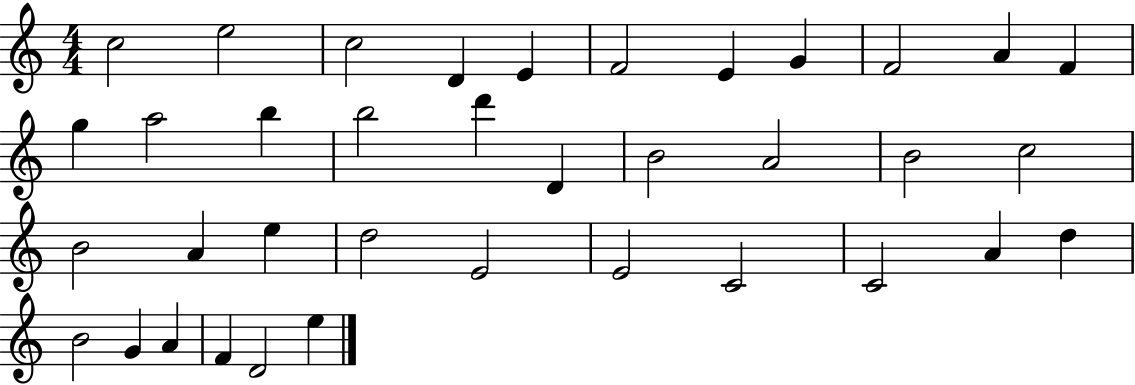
{
  \clef treble
  \numericTimeSignature
  \time 4/4
  \key c \major
  c''2 e''2 | c''2 d'4 e'4 | f'2 e'4 g'4 | f'2 a'4 f'4 | \break g''4 a''2 b''4 | b''2 d'''4 d'4 | b'2 a'2 | b'2 c''2 | \break b'2 a'4 e''4 | d''2 e'2 | e'2 c'2 | c'2 a'4 d''4 | \break b'2 g'4 a'4 | f'4 d'2 e''4 | \bar "|."
}